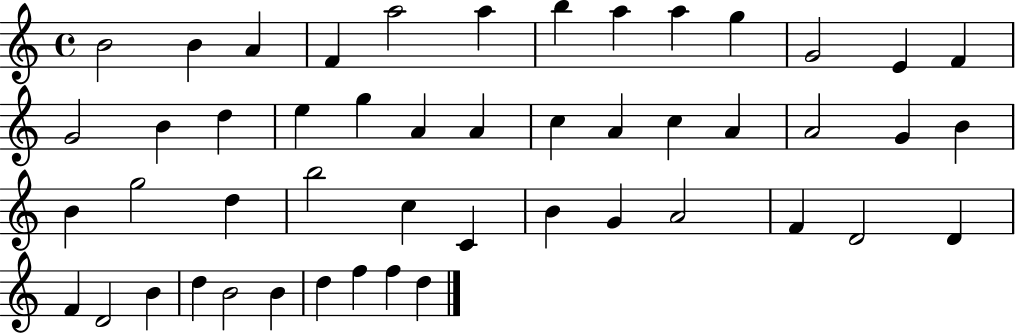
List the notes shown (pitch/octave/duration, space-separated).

B4/h B4/q A4/q F4/q A5/h A5/q B5/q A5/q A5/q G5/q G4/h E4/q F4/q G4/h B4/q D5/q E5/q G5/q A4/q A4/q C5/q A4/q C5/q A4/q A4/h G4/q B4/q B4/q G5/h D5/q B5/h C5/q C4/q B4/q G4/q A4/h F4/q D4/h D4/q F4/q D4/h B4/q D5/q B4/h B4/q D5/q F5/q F5/q D5/q